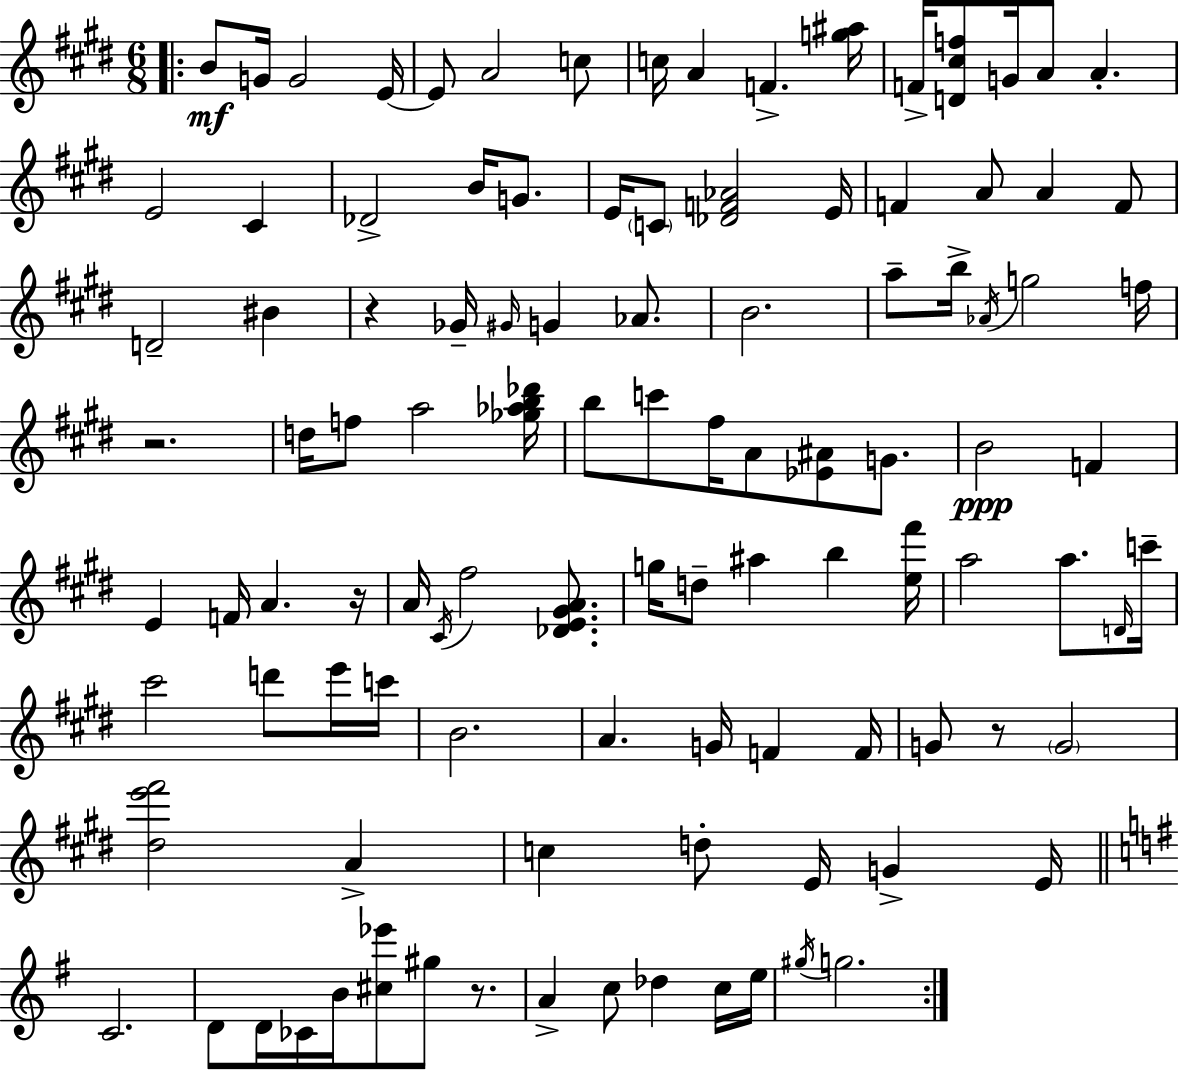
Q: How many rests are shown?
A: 5